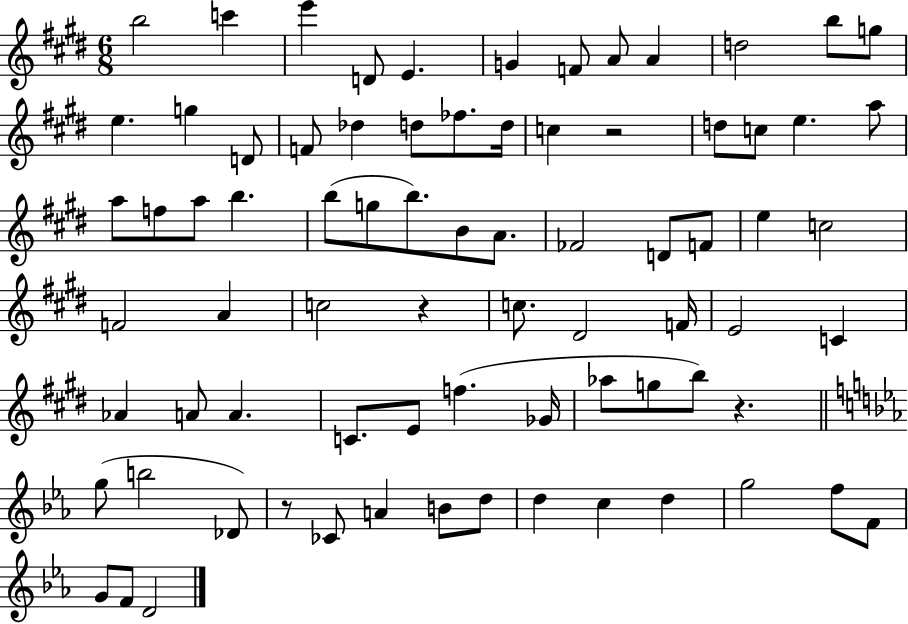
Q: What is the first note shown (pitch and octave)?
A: B5